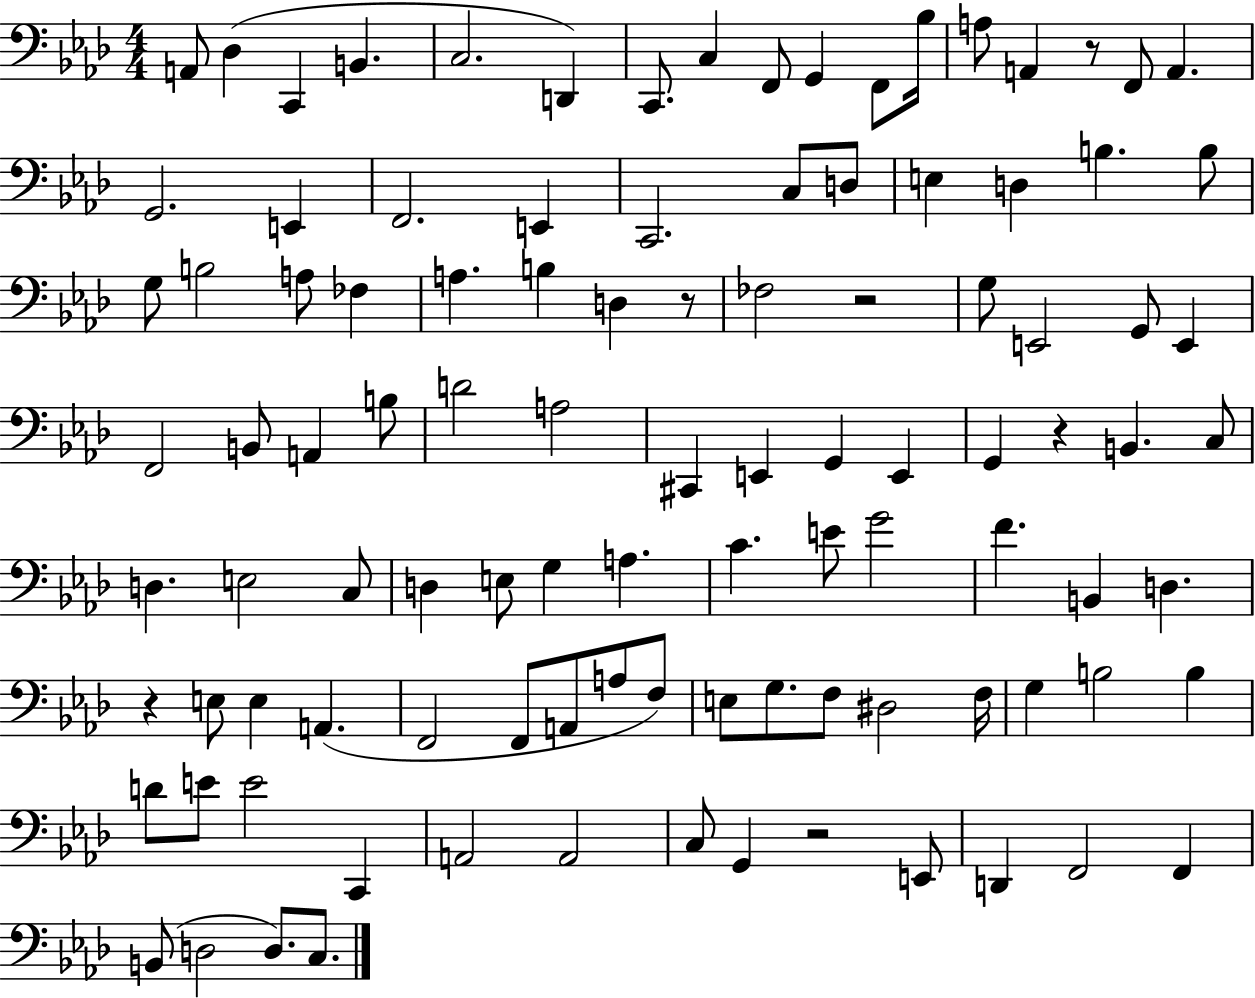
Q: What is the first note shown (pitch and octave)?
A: A2